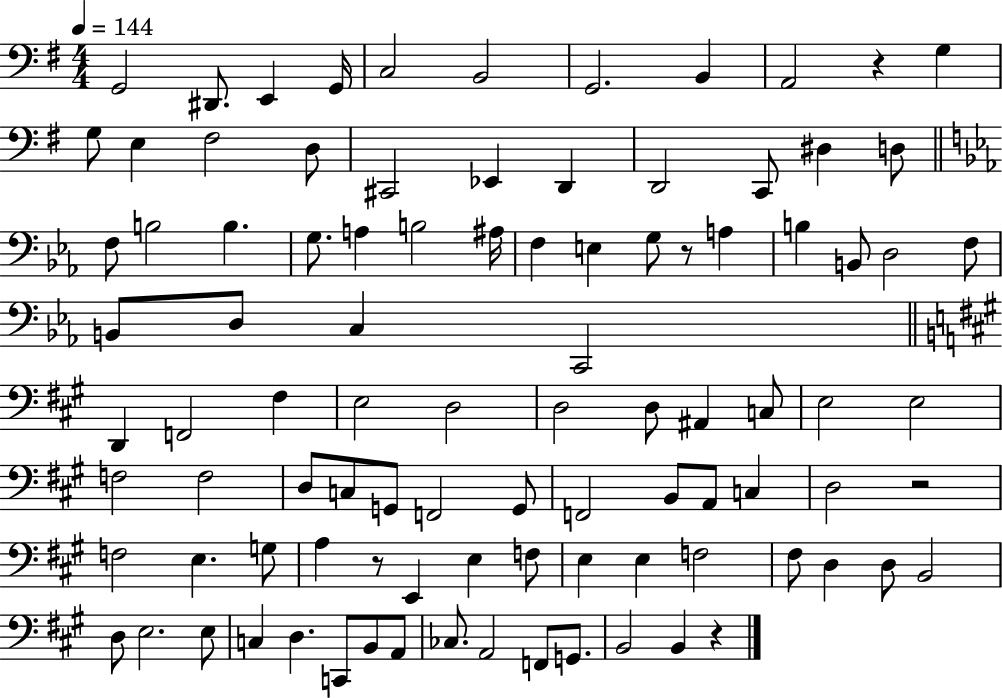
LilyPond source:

{
  \clef bass
  \numericTimeSignature
  \time 4/4
  \key g \major
  \tempo 4 = 144
  g,2 dis,8. e,4 g,16 | c2 b,2 | g,2. b,4 | a,2 r4 g4 | \break g8 e4 fis2 d8 | cis,2 ees,4 d,4 | d,2 c,8 dis4 d8 | \bar "||" \break \key c \minor f8 b2 b4. | g8. a4 b2 ais16 | f4 e4 g8 r8 a4 | b4 b,8 d2 f8 | \break b,8 d8 c4 c,2 | \bar "||" \break \key a \major d,4 f,2 fis4 | e2 d2 | d2 d8 ais,4 c8 | e2 e2 | \break f2 f2 | d8 c8 g,8 f,2 g,8 | f,2 b,8 a,8 c4 | d2 r2 | \break f2 e4. g8 | a4 r8 e,4 e4 f8 | e4 e4 f2 | fis8 d4 d8 b,2 | \break d8 e2. e8 | c4 d4. c,8 b,8 a,8 | ces8. a,2 f,8 g,8. | b,2 b,4 r4 | \break \bar "|."
}